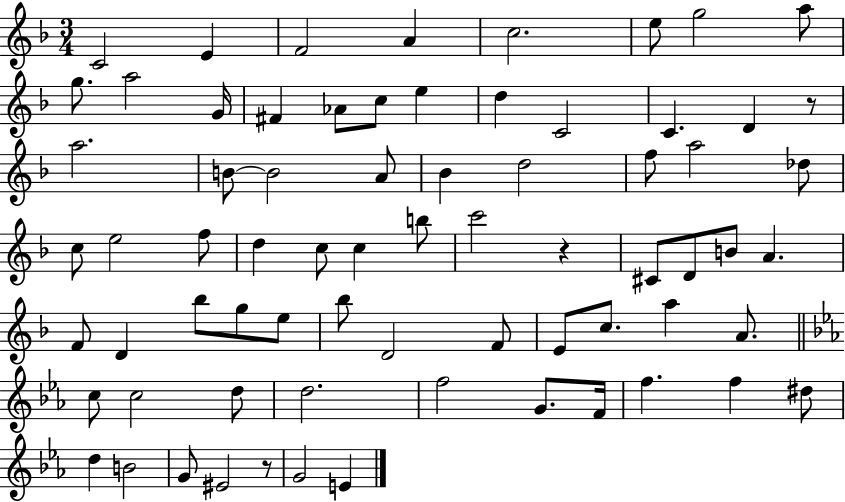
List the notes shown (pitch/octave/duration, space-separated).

C4/h E4/q F4/h A4/q C5/h. E5/e G5/h A5/e G5/e. A5/h G4/s F#4/q Ab4/e C5/e E5/q D5/q C4/h C4/q. D4/q R/e A5/h. B4/e B4/h A4/e Bb4/q D5/h F5/e A5/h Db5/e C5/e E5/h F5/e D5/q C5/e C5/q B5/e C6/h R/q C#4/e D4/e B4/e A4/q. F4/e D4/q Bb5/e G5/e E5/e Bb5/e D4/h F4/e E4/e C5/e. A5/q A4/e. C5/e C5/h D5/e D5/h. F5/h G4/e. F4/s F5/q. F5/q D#5/e D5/q B4/h G4/e E#4/h R/e G4/h E4/q